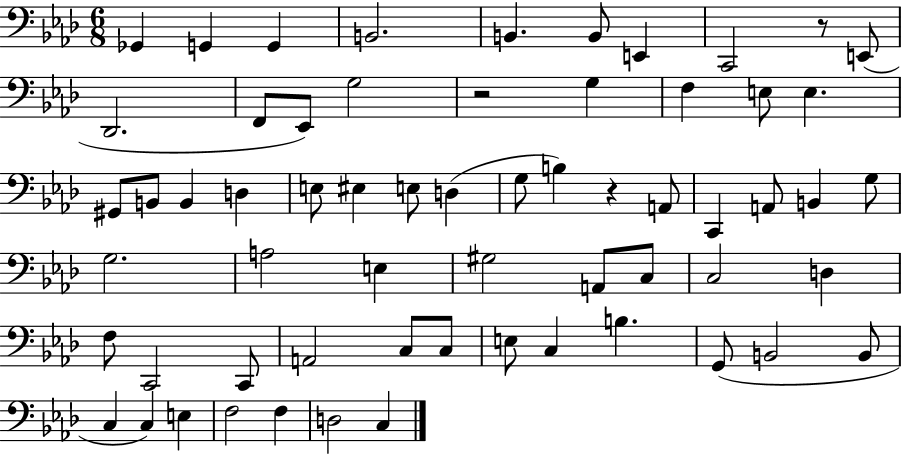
X:1
T:
M:6/8
L:1/8
K:Ab clef=bass
_G,,2 =G,,2 =G,,2 | =B,,6 | =B,,3 =B,, =E,,2 | C,,4 z (=E,, |
D,,6 | F,, E,,) G,4 | z4 G,2 | F,2 =E, =E,3 |
^G,, =B,, =B,,2 =D,2 | =E, ^E,2 =E, (=D,2 | G, =B,2) z2 =A,, | C,,2 =A,, =B,,2 G, |
G,6 | =A,4 =E,2 | ^G,4 =A,, C, | C,4 =D,2 |
F, C,,4 C,, | =A,,4 C, C, | =E, C,2 =B,3 | (G,, =B,,4 =B,, |
C,2 C,2) =E,2 | F,4 F,2 | =D,4 C,2 |]